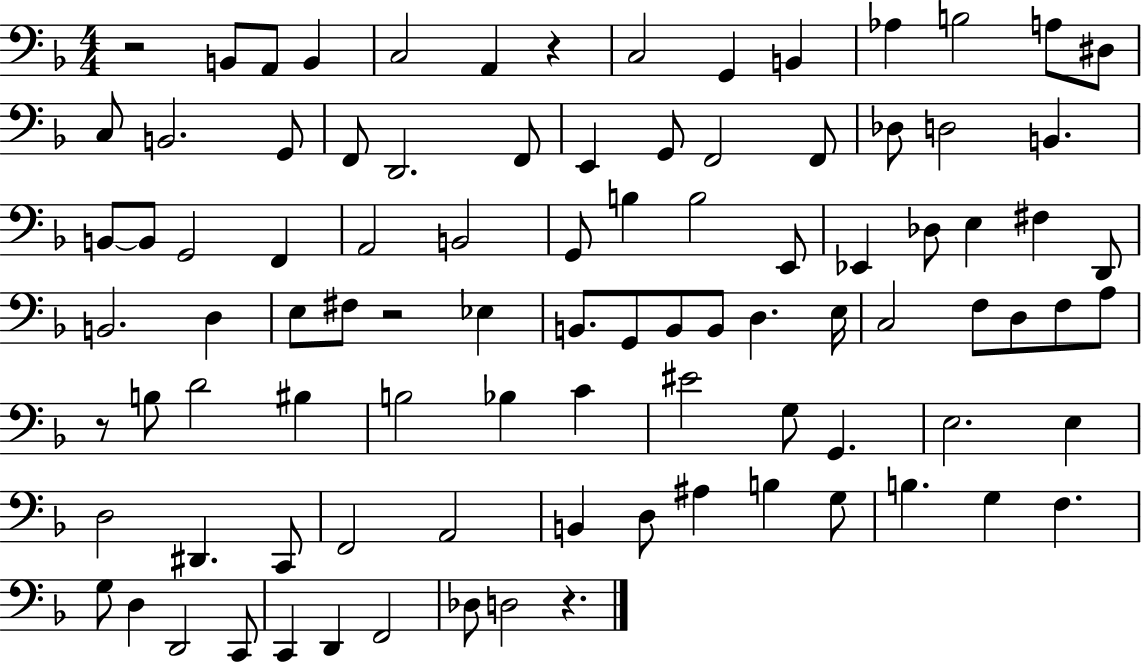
X:1
T:
M:4/4
L:1/8
K:F clef=bass
z4 =B,, A,, =B,,2 | C,4 A,,2 z2 | C,4 G,,2 =B,,2 | _A,2 =B,4 =A, ^D, |
C, =B,,6 G,, | F,, D,,6 F,, | E,,2 G,, F,,4 F,, | _D, =D,4 =B,,3 |
=B,,- =B,, G,,4 F,,2 | A,,4 =B,,4 | G,, =B,2 =B,4 E,, | _E,,2 _D, =E,2 ^F,2 =D,, |
=B,,6 D,2 | E, ^F, z4 _E,2 | =B,,3/2 G,, =B,, =B,, D,3 E,/2 | C,4 F, D, F, A, |
z =B, D4 ^B,2 | =B,4 _B,2 C2 | ^E4 G, G,,3 | E,6 E,2 |
D,4 ^D,,3 C,, | F,,4 A,,4 | =B,,2 D, ^A,2 =B,2 G, | =B,3 G,2 F,3 |
G, D,2 D,,4 C,, | C,,2 D,,2 F,,4 | _D, =D,4 z3 |]